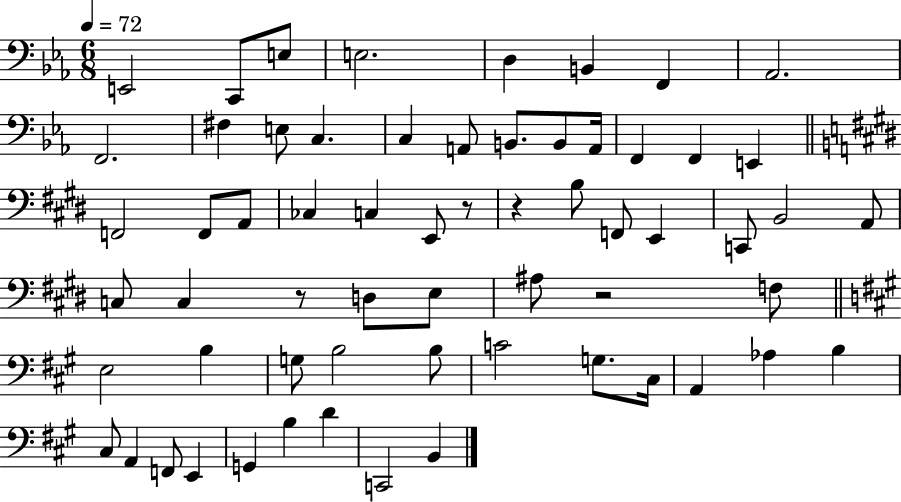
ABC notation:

X:1
T:
M:6/8
L:1/8
Q:1/4=72
K:Eb clef=bass
=E,,4 C,, =E, | =E,6 | D,2 =B,,2 F,,2 | A,,6 |
F,,6 | ^F,2 =E, C,3 | C,2 =A,, =B,,3/2 =B,, =A,,/2 | F,,2 F,,2 =E,,2 ||
K:E clef=bass
=F,,4 =F,, A,, | _C,2 =C,2 E,, z | z2 B, =F,, E,,2 | =C,, B,,4 A,, |
=C, =C,2 z =D, E, | ^A, z4 =F, ||
K:A clef=bass
E,4 B,2 | =G, B,4 B, | =C4 =G,3/2 ^C,/2 | A,,2 _A,2 B,2 |
C, A,,2 =F,, E,,2 | =G,,2 B,2 D2 | =C,,4 B,,2 |]